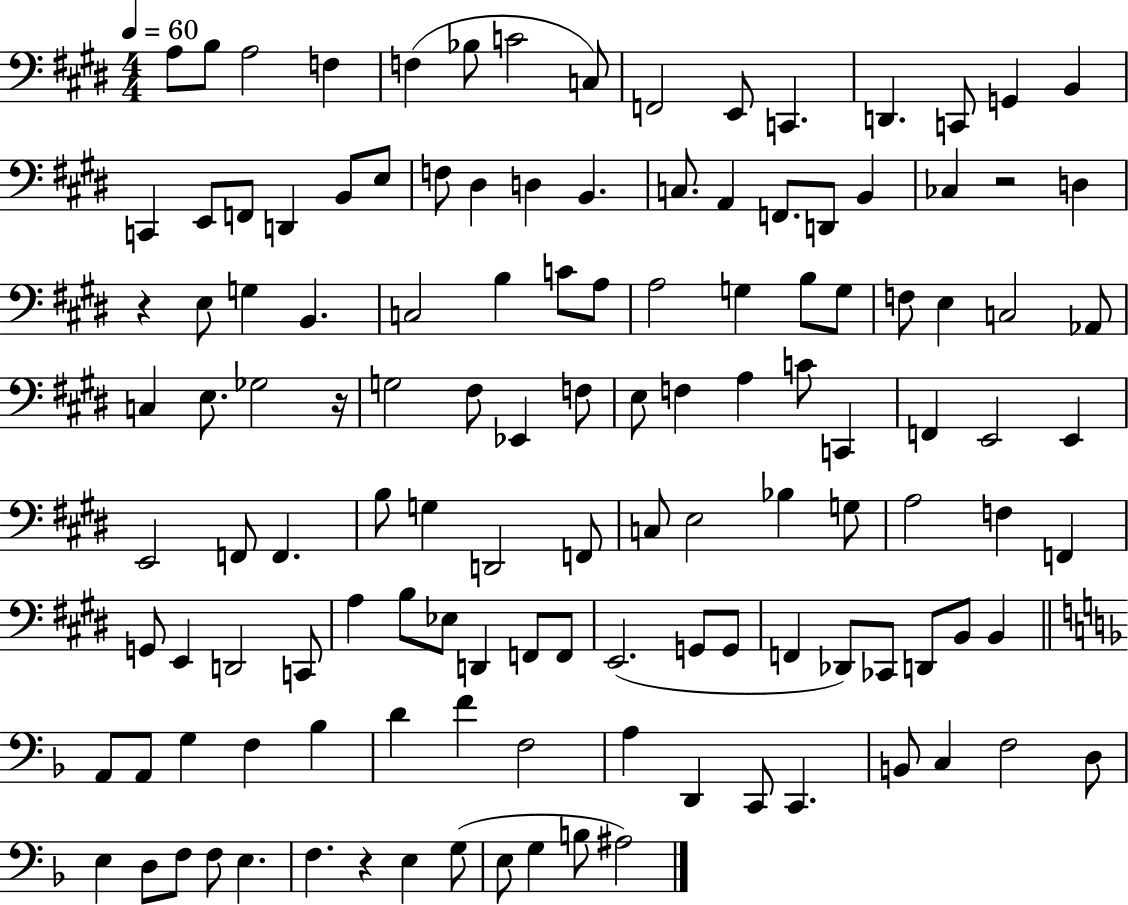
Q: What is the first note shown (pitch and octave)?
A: A3